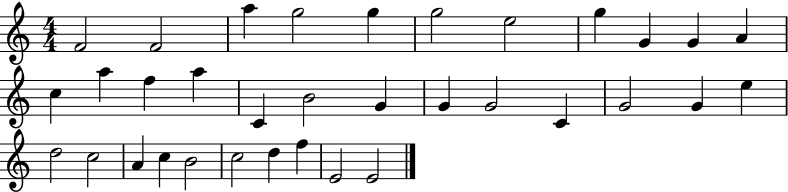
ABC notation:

X:1
T:
M:4/4
L:1/8
K:C
F4 F4 | a2 g4 g2 | g4 e4 | g2 G2 G2 A2 |
c2 a2 f2 a2 | C2 B4 G2 | G2 G4 C2 | G4 G2 e2 |
d4 c4 | A2 c2 B4 | c4 d2 f2 | E4 E4 |]